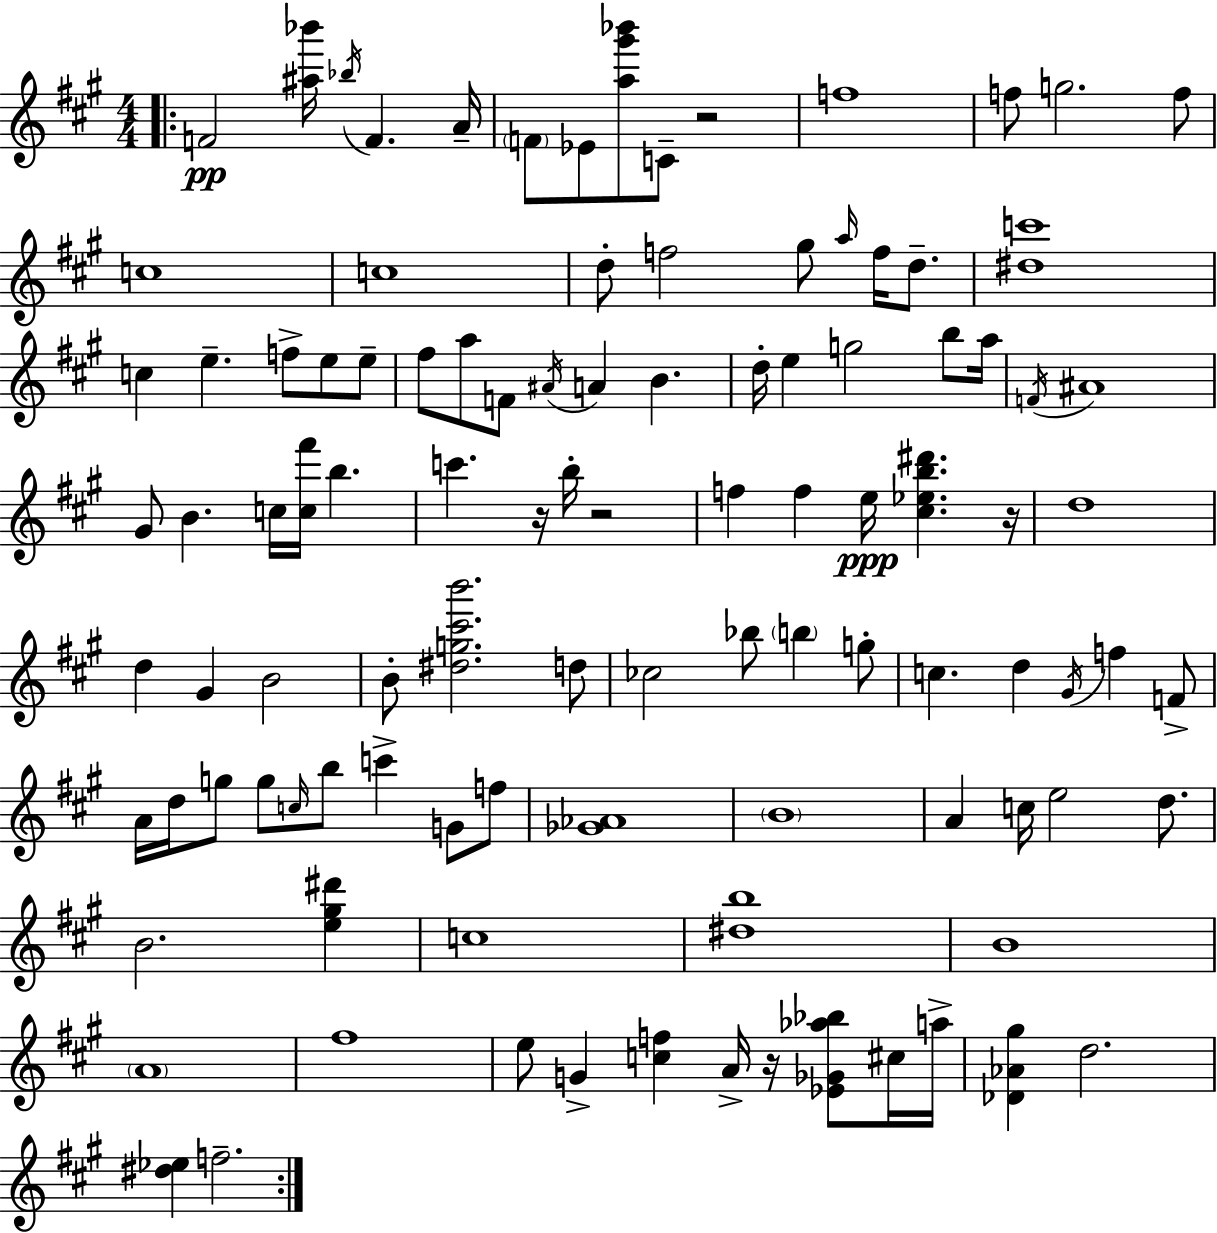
F4/h [A#5,Bb6]/s {Bb5/s} F4/q. A4/s F4/e Eb4/e [A5,G#6,Bb6]/e C4/e R/h F5/w F5/e G5/h. F5/e C5/w C5/w D5/e F5/h G#5/e {A5/s} F5/s D5/e. [D#5,C6]/w C5/q E5/q. F5/e E5/e E5/e F#5/e A5/e F4/e {A#4/s} A4/q B4/q. D5/s E5/q G5/h B5/e A5/s {F4/s} A#4/w G#4/e B4/q. C5/s [C5,F#6]/s B5/q. C6/q. R/s B5/s R/h F5/q F5/q E5/s [C#5,Eb5,B5,D#6]/q. R/s D5/w D5/q G#4/q B4/h B4/e [D#5,G5,C#6,B6]/h. D5/e Cb5/h Bb5/e B5/q G5/e C5/q. D5/q {G#4/s} F5/q F4/e A4/s D5/s G5/e G5/e {C5/s} B5/e C6/q G4/e F5/e [Gb4,Ab4]/w B4/w A4/q C5/s E5/h D5/e. B4/h. [E5,G#5,D#6]/q C5/w [D#5,B5]/w B4/w A4/w F#5/w E5/e G4/q [C5,F5]/q A4/s R/s [Eb4,Gb4,Ab5,Bb5]/e C#5/s A5/s [Db4,Ab4,G#5]/q D5/h. [D#5,Eb5]/q F5/h.